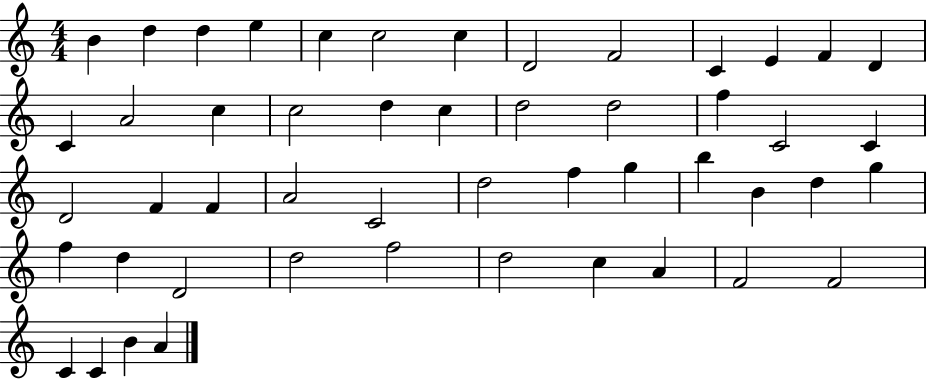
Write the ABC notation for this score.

X:1
T:
M:4/4
L:1/8
K:C
B2 d2 d2 e2 | c2 c4 c2 | D4 F4 | C2 E2 F2 D2 |
C2 A4 c2 | c4 d2 c2 | d4 d4 | f2 C4 C2 |
D4 F2 F2 | A4 C4 | d4 f2 g2 | b2 B2 d2 g2 |
f2 d2 D4 | d4 f4 | d4 c2 A2 | F4 F4 |
C2 C2 B2 A2 |]